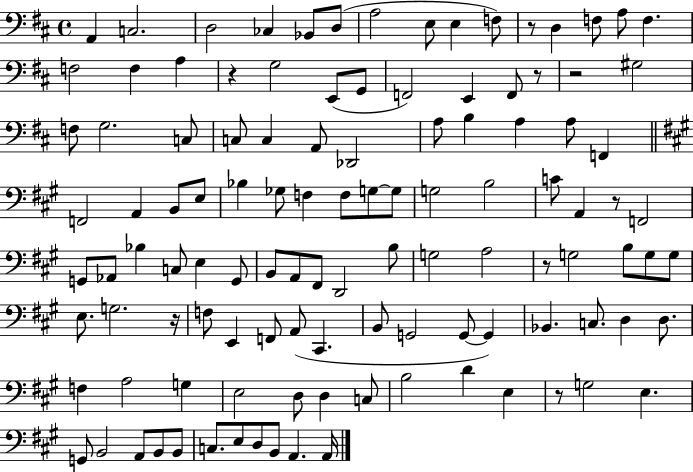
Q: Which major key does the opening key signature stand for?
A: D major